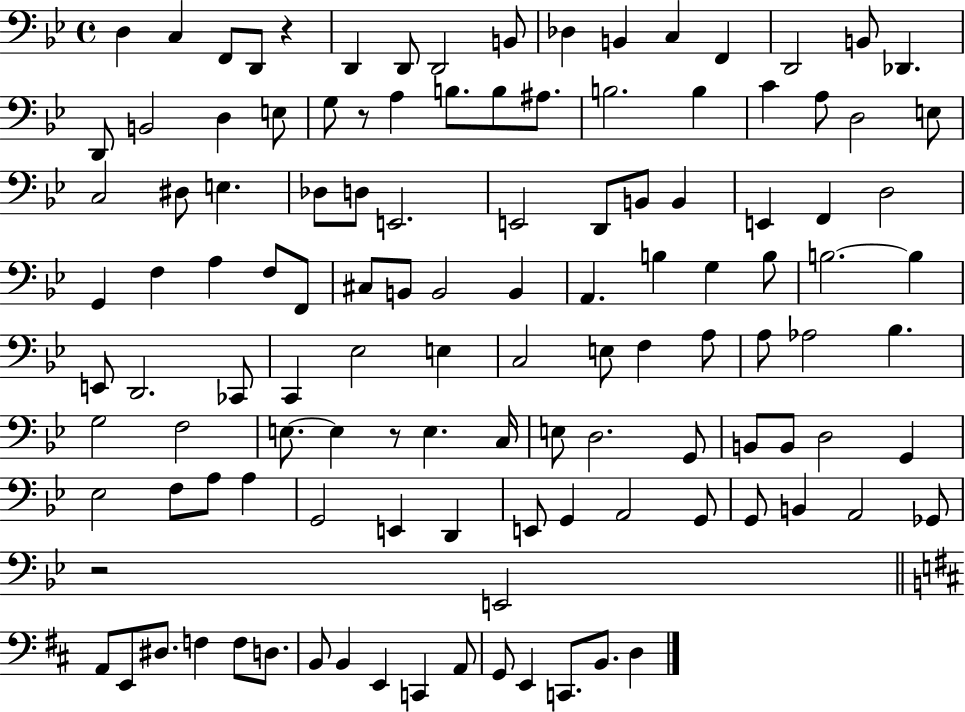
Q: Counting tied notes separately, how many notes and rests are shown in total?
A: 120